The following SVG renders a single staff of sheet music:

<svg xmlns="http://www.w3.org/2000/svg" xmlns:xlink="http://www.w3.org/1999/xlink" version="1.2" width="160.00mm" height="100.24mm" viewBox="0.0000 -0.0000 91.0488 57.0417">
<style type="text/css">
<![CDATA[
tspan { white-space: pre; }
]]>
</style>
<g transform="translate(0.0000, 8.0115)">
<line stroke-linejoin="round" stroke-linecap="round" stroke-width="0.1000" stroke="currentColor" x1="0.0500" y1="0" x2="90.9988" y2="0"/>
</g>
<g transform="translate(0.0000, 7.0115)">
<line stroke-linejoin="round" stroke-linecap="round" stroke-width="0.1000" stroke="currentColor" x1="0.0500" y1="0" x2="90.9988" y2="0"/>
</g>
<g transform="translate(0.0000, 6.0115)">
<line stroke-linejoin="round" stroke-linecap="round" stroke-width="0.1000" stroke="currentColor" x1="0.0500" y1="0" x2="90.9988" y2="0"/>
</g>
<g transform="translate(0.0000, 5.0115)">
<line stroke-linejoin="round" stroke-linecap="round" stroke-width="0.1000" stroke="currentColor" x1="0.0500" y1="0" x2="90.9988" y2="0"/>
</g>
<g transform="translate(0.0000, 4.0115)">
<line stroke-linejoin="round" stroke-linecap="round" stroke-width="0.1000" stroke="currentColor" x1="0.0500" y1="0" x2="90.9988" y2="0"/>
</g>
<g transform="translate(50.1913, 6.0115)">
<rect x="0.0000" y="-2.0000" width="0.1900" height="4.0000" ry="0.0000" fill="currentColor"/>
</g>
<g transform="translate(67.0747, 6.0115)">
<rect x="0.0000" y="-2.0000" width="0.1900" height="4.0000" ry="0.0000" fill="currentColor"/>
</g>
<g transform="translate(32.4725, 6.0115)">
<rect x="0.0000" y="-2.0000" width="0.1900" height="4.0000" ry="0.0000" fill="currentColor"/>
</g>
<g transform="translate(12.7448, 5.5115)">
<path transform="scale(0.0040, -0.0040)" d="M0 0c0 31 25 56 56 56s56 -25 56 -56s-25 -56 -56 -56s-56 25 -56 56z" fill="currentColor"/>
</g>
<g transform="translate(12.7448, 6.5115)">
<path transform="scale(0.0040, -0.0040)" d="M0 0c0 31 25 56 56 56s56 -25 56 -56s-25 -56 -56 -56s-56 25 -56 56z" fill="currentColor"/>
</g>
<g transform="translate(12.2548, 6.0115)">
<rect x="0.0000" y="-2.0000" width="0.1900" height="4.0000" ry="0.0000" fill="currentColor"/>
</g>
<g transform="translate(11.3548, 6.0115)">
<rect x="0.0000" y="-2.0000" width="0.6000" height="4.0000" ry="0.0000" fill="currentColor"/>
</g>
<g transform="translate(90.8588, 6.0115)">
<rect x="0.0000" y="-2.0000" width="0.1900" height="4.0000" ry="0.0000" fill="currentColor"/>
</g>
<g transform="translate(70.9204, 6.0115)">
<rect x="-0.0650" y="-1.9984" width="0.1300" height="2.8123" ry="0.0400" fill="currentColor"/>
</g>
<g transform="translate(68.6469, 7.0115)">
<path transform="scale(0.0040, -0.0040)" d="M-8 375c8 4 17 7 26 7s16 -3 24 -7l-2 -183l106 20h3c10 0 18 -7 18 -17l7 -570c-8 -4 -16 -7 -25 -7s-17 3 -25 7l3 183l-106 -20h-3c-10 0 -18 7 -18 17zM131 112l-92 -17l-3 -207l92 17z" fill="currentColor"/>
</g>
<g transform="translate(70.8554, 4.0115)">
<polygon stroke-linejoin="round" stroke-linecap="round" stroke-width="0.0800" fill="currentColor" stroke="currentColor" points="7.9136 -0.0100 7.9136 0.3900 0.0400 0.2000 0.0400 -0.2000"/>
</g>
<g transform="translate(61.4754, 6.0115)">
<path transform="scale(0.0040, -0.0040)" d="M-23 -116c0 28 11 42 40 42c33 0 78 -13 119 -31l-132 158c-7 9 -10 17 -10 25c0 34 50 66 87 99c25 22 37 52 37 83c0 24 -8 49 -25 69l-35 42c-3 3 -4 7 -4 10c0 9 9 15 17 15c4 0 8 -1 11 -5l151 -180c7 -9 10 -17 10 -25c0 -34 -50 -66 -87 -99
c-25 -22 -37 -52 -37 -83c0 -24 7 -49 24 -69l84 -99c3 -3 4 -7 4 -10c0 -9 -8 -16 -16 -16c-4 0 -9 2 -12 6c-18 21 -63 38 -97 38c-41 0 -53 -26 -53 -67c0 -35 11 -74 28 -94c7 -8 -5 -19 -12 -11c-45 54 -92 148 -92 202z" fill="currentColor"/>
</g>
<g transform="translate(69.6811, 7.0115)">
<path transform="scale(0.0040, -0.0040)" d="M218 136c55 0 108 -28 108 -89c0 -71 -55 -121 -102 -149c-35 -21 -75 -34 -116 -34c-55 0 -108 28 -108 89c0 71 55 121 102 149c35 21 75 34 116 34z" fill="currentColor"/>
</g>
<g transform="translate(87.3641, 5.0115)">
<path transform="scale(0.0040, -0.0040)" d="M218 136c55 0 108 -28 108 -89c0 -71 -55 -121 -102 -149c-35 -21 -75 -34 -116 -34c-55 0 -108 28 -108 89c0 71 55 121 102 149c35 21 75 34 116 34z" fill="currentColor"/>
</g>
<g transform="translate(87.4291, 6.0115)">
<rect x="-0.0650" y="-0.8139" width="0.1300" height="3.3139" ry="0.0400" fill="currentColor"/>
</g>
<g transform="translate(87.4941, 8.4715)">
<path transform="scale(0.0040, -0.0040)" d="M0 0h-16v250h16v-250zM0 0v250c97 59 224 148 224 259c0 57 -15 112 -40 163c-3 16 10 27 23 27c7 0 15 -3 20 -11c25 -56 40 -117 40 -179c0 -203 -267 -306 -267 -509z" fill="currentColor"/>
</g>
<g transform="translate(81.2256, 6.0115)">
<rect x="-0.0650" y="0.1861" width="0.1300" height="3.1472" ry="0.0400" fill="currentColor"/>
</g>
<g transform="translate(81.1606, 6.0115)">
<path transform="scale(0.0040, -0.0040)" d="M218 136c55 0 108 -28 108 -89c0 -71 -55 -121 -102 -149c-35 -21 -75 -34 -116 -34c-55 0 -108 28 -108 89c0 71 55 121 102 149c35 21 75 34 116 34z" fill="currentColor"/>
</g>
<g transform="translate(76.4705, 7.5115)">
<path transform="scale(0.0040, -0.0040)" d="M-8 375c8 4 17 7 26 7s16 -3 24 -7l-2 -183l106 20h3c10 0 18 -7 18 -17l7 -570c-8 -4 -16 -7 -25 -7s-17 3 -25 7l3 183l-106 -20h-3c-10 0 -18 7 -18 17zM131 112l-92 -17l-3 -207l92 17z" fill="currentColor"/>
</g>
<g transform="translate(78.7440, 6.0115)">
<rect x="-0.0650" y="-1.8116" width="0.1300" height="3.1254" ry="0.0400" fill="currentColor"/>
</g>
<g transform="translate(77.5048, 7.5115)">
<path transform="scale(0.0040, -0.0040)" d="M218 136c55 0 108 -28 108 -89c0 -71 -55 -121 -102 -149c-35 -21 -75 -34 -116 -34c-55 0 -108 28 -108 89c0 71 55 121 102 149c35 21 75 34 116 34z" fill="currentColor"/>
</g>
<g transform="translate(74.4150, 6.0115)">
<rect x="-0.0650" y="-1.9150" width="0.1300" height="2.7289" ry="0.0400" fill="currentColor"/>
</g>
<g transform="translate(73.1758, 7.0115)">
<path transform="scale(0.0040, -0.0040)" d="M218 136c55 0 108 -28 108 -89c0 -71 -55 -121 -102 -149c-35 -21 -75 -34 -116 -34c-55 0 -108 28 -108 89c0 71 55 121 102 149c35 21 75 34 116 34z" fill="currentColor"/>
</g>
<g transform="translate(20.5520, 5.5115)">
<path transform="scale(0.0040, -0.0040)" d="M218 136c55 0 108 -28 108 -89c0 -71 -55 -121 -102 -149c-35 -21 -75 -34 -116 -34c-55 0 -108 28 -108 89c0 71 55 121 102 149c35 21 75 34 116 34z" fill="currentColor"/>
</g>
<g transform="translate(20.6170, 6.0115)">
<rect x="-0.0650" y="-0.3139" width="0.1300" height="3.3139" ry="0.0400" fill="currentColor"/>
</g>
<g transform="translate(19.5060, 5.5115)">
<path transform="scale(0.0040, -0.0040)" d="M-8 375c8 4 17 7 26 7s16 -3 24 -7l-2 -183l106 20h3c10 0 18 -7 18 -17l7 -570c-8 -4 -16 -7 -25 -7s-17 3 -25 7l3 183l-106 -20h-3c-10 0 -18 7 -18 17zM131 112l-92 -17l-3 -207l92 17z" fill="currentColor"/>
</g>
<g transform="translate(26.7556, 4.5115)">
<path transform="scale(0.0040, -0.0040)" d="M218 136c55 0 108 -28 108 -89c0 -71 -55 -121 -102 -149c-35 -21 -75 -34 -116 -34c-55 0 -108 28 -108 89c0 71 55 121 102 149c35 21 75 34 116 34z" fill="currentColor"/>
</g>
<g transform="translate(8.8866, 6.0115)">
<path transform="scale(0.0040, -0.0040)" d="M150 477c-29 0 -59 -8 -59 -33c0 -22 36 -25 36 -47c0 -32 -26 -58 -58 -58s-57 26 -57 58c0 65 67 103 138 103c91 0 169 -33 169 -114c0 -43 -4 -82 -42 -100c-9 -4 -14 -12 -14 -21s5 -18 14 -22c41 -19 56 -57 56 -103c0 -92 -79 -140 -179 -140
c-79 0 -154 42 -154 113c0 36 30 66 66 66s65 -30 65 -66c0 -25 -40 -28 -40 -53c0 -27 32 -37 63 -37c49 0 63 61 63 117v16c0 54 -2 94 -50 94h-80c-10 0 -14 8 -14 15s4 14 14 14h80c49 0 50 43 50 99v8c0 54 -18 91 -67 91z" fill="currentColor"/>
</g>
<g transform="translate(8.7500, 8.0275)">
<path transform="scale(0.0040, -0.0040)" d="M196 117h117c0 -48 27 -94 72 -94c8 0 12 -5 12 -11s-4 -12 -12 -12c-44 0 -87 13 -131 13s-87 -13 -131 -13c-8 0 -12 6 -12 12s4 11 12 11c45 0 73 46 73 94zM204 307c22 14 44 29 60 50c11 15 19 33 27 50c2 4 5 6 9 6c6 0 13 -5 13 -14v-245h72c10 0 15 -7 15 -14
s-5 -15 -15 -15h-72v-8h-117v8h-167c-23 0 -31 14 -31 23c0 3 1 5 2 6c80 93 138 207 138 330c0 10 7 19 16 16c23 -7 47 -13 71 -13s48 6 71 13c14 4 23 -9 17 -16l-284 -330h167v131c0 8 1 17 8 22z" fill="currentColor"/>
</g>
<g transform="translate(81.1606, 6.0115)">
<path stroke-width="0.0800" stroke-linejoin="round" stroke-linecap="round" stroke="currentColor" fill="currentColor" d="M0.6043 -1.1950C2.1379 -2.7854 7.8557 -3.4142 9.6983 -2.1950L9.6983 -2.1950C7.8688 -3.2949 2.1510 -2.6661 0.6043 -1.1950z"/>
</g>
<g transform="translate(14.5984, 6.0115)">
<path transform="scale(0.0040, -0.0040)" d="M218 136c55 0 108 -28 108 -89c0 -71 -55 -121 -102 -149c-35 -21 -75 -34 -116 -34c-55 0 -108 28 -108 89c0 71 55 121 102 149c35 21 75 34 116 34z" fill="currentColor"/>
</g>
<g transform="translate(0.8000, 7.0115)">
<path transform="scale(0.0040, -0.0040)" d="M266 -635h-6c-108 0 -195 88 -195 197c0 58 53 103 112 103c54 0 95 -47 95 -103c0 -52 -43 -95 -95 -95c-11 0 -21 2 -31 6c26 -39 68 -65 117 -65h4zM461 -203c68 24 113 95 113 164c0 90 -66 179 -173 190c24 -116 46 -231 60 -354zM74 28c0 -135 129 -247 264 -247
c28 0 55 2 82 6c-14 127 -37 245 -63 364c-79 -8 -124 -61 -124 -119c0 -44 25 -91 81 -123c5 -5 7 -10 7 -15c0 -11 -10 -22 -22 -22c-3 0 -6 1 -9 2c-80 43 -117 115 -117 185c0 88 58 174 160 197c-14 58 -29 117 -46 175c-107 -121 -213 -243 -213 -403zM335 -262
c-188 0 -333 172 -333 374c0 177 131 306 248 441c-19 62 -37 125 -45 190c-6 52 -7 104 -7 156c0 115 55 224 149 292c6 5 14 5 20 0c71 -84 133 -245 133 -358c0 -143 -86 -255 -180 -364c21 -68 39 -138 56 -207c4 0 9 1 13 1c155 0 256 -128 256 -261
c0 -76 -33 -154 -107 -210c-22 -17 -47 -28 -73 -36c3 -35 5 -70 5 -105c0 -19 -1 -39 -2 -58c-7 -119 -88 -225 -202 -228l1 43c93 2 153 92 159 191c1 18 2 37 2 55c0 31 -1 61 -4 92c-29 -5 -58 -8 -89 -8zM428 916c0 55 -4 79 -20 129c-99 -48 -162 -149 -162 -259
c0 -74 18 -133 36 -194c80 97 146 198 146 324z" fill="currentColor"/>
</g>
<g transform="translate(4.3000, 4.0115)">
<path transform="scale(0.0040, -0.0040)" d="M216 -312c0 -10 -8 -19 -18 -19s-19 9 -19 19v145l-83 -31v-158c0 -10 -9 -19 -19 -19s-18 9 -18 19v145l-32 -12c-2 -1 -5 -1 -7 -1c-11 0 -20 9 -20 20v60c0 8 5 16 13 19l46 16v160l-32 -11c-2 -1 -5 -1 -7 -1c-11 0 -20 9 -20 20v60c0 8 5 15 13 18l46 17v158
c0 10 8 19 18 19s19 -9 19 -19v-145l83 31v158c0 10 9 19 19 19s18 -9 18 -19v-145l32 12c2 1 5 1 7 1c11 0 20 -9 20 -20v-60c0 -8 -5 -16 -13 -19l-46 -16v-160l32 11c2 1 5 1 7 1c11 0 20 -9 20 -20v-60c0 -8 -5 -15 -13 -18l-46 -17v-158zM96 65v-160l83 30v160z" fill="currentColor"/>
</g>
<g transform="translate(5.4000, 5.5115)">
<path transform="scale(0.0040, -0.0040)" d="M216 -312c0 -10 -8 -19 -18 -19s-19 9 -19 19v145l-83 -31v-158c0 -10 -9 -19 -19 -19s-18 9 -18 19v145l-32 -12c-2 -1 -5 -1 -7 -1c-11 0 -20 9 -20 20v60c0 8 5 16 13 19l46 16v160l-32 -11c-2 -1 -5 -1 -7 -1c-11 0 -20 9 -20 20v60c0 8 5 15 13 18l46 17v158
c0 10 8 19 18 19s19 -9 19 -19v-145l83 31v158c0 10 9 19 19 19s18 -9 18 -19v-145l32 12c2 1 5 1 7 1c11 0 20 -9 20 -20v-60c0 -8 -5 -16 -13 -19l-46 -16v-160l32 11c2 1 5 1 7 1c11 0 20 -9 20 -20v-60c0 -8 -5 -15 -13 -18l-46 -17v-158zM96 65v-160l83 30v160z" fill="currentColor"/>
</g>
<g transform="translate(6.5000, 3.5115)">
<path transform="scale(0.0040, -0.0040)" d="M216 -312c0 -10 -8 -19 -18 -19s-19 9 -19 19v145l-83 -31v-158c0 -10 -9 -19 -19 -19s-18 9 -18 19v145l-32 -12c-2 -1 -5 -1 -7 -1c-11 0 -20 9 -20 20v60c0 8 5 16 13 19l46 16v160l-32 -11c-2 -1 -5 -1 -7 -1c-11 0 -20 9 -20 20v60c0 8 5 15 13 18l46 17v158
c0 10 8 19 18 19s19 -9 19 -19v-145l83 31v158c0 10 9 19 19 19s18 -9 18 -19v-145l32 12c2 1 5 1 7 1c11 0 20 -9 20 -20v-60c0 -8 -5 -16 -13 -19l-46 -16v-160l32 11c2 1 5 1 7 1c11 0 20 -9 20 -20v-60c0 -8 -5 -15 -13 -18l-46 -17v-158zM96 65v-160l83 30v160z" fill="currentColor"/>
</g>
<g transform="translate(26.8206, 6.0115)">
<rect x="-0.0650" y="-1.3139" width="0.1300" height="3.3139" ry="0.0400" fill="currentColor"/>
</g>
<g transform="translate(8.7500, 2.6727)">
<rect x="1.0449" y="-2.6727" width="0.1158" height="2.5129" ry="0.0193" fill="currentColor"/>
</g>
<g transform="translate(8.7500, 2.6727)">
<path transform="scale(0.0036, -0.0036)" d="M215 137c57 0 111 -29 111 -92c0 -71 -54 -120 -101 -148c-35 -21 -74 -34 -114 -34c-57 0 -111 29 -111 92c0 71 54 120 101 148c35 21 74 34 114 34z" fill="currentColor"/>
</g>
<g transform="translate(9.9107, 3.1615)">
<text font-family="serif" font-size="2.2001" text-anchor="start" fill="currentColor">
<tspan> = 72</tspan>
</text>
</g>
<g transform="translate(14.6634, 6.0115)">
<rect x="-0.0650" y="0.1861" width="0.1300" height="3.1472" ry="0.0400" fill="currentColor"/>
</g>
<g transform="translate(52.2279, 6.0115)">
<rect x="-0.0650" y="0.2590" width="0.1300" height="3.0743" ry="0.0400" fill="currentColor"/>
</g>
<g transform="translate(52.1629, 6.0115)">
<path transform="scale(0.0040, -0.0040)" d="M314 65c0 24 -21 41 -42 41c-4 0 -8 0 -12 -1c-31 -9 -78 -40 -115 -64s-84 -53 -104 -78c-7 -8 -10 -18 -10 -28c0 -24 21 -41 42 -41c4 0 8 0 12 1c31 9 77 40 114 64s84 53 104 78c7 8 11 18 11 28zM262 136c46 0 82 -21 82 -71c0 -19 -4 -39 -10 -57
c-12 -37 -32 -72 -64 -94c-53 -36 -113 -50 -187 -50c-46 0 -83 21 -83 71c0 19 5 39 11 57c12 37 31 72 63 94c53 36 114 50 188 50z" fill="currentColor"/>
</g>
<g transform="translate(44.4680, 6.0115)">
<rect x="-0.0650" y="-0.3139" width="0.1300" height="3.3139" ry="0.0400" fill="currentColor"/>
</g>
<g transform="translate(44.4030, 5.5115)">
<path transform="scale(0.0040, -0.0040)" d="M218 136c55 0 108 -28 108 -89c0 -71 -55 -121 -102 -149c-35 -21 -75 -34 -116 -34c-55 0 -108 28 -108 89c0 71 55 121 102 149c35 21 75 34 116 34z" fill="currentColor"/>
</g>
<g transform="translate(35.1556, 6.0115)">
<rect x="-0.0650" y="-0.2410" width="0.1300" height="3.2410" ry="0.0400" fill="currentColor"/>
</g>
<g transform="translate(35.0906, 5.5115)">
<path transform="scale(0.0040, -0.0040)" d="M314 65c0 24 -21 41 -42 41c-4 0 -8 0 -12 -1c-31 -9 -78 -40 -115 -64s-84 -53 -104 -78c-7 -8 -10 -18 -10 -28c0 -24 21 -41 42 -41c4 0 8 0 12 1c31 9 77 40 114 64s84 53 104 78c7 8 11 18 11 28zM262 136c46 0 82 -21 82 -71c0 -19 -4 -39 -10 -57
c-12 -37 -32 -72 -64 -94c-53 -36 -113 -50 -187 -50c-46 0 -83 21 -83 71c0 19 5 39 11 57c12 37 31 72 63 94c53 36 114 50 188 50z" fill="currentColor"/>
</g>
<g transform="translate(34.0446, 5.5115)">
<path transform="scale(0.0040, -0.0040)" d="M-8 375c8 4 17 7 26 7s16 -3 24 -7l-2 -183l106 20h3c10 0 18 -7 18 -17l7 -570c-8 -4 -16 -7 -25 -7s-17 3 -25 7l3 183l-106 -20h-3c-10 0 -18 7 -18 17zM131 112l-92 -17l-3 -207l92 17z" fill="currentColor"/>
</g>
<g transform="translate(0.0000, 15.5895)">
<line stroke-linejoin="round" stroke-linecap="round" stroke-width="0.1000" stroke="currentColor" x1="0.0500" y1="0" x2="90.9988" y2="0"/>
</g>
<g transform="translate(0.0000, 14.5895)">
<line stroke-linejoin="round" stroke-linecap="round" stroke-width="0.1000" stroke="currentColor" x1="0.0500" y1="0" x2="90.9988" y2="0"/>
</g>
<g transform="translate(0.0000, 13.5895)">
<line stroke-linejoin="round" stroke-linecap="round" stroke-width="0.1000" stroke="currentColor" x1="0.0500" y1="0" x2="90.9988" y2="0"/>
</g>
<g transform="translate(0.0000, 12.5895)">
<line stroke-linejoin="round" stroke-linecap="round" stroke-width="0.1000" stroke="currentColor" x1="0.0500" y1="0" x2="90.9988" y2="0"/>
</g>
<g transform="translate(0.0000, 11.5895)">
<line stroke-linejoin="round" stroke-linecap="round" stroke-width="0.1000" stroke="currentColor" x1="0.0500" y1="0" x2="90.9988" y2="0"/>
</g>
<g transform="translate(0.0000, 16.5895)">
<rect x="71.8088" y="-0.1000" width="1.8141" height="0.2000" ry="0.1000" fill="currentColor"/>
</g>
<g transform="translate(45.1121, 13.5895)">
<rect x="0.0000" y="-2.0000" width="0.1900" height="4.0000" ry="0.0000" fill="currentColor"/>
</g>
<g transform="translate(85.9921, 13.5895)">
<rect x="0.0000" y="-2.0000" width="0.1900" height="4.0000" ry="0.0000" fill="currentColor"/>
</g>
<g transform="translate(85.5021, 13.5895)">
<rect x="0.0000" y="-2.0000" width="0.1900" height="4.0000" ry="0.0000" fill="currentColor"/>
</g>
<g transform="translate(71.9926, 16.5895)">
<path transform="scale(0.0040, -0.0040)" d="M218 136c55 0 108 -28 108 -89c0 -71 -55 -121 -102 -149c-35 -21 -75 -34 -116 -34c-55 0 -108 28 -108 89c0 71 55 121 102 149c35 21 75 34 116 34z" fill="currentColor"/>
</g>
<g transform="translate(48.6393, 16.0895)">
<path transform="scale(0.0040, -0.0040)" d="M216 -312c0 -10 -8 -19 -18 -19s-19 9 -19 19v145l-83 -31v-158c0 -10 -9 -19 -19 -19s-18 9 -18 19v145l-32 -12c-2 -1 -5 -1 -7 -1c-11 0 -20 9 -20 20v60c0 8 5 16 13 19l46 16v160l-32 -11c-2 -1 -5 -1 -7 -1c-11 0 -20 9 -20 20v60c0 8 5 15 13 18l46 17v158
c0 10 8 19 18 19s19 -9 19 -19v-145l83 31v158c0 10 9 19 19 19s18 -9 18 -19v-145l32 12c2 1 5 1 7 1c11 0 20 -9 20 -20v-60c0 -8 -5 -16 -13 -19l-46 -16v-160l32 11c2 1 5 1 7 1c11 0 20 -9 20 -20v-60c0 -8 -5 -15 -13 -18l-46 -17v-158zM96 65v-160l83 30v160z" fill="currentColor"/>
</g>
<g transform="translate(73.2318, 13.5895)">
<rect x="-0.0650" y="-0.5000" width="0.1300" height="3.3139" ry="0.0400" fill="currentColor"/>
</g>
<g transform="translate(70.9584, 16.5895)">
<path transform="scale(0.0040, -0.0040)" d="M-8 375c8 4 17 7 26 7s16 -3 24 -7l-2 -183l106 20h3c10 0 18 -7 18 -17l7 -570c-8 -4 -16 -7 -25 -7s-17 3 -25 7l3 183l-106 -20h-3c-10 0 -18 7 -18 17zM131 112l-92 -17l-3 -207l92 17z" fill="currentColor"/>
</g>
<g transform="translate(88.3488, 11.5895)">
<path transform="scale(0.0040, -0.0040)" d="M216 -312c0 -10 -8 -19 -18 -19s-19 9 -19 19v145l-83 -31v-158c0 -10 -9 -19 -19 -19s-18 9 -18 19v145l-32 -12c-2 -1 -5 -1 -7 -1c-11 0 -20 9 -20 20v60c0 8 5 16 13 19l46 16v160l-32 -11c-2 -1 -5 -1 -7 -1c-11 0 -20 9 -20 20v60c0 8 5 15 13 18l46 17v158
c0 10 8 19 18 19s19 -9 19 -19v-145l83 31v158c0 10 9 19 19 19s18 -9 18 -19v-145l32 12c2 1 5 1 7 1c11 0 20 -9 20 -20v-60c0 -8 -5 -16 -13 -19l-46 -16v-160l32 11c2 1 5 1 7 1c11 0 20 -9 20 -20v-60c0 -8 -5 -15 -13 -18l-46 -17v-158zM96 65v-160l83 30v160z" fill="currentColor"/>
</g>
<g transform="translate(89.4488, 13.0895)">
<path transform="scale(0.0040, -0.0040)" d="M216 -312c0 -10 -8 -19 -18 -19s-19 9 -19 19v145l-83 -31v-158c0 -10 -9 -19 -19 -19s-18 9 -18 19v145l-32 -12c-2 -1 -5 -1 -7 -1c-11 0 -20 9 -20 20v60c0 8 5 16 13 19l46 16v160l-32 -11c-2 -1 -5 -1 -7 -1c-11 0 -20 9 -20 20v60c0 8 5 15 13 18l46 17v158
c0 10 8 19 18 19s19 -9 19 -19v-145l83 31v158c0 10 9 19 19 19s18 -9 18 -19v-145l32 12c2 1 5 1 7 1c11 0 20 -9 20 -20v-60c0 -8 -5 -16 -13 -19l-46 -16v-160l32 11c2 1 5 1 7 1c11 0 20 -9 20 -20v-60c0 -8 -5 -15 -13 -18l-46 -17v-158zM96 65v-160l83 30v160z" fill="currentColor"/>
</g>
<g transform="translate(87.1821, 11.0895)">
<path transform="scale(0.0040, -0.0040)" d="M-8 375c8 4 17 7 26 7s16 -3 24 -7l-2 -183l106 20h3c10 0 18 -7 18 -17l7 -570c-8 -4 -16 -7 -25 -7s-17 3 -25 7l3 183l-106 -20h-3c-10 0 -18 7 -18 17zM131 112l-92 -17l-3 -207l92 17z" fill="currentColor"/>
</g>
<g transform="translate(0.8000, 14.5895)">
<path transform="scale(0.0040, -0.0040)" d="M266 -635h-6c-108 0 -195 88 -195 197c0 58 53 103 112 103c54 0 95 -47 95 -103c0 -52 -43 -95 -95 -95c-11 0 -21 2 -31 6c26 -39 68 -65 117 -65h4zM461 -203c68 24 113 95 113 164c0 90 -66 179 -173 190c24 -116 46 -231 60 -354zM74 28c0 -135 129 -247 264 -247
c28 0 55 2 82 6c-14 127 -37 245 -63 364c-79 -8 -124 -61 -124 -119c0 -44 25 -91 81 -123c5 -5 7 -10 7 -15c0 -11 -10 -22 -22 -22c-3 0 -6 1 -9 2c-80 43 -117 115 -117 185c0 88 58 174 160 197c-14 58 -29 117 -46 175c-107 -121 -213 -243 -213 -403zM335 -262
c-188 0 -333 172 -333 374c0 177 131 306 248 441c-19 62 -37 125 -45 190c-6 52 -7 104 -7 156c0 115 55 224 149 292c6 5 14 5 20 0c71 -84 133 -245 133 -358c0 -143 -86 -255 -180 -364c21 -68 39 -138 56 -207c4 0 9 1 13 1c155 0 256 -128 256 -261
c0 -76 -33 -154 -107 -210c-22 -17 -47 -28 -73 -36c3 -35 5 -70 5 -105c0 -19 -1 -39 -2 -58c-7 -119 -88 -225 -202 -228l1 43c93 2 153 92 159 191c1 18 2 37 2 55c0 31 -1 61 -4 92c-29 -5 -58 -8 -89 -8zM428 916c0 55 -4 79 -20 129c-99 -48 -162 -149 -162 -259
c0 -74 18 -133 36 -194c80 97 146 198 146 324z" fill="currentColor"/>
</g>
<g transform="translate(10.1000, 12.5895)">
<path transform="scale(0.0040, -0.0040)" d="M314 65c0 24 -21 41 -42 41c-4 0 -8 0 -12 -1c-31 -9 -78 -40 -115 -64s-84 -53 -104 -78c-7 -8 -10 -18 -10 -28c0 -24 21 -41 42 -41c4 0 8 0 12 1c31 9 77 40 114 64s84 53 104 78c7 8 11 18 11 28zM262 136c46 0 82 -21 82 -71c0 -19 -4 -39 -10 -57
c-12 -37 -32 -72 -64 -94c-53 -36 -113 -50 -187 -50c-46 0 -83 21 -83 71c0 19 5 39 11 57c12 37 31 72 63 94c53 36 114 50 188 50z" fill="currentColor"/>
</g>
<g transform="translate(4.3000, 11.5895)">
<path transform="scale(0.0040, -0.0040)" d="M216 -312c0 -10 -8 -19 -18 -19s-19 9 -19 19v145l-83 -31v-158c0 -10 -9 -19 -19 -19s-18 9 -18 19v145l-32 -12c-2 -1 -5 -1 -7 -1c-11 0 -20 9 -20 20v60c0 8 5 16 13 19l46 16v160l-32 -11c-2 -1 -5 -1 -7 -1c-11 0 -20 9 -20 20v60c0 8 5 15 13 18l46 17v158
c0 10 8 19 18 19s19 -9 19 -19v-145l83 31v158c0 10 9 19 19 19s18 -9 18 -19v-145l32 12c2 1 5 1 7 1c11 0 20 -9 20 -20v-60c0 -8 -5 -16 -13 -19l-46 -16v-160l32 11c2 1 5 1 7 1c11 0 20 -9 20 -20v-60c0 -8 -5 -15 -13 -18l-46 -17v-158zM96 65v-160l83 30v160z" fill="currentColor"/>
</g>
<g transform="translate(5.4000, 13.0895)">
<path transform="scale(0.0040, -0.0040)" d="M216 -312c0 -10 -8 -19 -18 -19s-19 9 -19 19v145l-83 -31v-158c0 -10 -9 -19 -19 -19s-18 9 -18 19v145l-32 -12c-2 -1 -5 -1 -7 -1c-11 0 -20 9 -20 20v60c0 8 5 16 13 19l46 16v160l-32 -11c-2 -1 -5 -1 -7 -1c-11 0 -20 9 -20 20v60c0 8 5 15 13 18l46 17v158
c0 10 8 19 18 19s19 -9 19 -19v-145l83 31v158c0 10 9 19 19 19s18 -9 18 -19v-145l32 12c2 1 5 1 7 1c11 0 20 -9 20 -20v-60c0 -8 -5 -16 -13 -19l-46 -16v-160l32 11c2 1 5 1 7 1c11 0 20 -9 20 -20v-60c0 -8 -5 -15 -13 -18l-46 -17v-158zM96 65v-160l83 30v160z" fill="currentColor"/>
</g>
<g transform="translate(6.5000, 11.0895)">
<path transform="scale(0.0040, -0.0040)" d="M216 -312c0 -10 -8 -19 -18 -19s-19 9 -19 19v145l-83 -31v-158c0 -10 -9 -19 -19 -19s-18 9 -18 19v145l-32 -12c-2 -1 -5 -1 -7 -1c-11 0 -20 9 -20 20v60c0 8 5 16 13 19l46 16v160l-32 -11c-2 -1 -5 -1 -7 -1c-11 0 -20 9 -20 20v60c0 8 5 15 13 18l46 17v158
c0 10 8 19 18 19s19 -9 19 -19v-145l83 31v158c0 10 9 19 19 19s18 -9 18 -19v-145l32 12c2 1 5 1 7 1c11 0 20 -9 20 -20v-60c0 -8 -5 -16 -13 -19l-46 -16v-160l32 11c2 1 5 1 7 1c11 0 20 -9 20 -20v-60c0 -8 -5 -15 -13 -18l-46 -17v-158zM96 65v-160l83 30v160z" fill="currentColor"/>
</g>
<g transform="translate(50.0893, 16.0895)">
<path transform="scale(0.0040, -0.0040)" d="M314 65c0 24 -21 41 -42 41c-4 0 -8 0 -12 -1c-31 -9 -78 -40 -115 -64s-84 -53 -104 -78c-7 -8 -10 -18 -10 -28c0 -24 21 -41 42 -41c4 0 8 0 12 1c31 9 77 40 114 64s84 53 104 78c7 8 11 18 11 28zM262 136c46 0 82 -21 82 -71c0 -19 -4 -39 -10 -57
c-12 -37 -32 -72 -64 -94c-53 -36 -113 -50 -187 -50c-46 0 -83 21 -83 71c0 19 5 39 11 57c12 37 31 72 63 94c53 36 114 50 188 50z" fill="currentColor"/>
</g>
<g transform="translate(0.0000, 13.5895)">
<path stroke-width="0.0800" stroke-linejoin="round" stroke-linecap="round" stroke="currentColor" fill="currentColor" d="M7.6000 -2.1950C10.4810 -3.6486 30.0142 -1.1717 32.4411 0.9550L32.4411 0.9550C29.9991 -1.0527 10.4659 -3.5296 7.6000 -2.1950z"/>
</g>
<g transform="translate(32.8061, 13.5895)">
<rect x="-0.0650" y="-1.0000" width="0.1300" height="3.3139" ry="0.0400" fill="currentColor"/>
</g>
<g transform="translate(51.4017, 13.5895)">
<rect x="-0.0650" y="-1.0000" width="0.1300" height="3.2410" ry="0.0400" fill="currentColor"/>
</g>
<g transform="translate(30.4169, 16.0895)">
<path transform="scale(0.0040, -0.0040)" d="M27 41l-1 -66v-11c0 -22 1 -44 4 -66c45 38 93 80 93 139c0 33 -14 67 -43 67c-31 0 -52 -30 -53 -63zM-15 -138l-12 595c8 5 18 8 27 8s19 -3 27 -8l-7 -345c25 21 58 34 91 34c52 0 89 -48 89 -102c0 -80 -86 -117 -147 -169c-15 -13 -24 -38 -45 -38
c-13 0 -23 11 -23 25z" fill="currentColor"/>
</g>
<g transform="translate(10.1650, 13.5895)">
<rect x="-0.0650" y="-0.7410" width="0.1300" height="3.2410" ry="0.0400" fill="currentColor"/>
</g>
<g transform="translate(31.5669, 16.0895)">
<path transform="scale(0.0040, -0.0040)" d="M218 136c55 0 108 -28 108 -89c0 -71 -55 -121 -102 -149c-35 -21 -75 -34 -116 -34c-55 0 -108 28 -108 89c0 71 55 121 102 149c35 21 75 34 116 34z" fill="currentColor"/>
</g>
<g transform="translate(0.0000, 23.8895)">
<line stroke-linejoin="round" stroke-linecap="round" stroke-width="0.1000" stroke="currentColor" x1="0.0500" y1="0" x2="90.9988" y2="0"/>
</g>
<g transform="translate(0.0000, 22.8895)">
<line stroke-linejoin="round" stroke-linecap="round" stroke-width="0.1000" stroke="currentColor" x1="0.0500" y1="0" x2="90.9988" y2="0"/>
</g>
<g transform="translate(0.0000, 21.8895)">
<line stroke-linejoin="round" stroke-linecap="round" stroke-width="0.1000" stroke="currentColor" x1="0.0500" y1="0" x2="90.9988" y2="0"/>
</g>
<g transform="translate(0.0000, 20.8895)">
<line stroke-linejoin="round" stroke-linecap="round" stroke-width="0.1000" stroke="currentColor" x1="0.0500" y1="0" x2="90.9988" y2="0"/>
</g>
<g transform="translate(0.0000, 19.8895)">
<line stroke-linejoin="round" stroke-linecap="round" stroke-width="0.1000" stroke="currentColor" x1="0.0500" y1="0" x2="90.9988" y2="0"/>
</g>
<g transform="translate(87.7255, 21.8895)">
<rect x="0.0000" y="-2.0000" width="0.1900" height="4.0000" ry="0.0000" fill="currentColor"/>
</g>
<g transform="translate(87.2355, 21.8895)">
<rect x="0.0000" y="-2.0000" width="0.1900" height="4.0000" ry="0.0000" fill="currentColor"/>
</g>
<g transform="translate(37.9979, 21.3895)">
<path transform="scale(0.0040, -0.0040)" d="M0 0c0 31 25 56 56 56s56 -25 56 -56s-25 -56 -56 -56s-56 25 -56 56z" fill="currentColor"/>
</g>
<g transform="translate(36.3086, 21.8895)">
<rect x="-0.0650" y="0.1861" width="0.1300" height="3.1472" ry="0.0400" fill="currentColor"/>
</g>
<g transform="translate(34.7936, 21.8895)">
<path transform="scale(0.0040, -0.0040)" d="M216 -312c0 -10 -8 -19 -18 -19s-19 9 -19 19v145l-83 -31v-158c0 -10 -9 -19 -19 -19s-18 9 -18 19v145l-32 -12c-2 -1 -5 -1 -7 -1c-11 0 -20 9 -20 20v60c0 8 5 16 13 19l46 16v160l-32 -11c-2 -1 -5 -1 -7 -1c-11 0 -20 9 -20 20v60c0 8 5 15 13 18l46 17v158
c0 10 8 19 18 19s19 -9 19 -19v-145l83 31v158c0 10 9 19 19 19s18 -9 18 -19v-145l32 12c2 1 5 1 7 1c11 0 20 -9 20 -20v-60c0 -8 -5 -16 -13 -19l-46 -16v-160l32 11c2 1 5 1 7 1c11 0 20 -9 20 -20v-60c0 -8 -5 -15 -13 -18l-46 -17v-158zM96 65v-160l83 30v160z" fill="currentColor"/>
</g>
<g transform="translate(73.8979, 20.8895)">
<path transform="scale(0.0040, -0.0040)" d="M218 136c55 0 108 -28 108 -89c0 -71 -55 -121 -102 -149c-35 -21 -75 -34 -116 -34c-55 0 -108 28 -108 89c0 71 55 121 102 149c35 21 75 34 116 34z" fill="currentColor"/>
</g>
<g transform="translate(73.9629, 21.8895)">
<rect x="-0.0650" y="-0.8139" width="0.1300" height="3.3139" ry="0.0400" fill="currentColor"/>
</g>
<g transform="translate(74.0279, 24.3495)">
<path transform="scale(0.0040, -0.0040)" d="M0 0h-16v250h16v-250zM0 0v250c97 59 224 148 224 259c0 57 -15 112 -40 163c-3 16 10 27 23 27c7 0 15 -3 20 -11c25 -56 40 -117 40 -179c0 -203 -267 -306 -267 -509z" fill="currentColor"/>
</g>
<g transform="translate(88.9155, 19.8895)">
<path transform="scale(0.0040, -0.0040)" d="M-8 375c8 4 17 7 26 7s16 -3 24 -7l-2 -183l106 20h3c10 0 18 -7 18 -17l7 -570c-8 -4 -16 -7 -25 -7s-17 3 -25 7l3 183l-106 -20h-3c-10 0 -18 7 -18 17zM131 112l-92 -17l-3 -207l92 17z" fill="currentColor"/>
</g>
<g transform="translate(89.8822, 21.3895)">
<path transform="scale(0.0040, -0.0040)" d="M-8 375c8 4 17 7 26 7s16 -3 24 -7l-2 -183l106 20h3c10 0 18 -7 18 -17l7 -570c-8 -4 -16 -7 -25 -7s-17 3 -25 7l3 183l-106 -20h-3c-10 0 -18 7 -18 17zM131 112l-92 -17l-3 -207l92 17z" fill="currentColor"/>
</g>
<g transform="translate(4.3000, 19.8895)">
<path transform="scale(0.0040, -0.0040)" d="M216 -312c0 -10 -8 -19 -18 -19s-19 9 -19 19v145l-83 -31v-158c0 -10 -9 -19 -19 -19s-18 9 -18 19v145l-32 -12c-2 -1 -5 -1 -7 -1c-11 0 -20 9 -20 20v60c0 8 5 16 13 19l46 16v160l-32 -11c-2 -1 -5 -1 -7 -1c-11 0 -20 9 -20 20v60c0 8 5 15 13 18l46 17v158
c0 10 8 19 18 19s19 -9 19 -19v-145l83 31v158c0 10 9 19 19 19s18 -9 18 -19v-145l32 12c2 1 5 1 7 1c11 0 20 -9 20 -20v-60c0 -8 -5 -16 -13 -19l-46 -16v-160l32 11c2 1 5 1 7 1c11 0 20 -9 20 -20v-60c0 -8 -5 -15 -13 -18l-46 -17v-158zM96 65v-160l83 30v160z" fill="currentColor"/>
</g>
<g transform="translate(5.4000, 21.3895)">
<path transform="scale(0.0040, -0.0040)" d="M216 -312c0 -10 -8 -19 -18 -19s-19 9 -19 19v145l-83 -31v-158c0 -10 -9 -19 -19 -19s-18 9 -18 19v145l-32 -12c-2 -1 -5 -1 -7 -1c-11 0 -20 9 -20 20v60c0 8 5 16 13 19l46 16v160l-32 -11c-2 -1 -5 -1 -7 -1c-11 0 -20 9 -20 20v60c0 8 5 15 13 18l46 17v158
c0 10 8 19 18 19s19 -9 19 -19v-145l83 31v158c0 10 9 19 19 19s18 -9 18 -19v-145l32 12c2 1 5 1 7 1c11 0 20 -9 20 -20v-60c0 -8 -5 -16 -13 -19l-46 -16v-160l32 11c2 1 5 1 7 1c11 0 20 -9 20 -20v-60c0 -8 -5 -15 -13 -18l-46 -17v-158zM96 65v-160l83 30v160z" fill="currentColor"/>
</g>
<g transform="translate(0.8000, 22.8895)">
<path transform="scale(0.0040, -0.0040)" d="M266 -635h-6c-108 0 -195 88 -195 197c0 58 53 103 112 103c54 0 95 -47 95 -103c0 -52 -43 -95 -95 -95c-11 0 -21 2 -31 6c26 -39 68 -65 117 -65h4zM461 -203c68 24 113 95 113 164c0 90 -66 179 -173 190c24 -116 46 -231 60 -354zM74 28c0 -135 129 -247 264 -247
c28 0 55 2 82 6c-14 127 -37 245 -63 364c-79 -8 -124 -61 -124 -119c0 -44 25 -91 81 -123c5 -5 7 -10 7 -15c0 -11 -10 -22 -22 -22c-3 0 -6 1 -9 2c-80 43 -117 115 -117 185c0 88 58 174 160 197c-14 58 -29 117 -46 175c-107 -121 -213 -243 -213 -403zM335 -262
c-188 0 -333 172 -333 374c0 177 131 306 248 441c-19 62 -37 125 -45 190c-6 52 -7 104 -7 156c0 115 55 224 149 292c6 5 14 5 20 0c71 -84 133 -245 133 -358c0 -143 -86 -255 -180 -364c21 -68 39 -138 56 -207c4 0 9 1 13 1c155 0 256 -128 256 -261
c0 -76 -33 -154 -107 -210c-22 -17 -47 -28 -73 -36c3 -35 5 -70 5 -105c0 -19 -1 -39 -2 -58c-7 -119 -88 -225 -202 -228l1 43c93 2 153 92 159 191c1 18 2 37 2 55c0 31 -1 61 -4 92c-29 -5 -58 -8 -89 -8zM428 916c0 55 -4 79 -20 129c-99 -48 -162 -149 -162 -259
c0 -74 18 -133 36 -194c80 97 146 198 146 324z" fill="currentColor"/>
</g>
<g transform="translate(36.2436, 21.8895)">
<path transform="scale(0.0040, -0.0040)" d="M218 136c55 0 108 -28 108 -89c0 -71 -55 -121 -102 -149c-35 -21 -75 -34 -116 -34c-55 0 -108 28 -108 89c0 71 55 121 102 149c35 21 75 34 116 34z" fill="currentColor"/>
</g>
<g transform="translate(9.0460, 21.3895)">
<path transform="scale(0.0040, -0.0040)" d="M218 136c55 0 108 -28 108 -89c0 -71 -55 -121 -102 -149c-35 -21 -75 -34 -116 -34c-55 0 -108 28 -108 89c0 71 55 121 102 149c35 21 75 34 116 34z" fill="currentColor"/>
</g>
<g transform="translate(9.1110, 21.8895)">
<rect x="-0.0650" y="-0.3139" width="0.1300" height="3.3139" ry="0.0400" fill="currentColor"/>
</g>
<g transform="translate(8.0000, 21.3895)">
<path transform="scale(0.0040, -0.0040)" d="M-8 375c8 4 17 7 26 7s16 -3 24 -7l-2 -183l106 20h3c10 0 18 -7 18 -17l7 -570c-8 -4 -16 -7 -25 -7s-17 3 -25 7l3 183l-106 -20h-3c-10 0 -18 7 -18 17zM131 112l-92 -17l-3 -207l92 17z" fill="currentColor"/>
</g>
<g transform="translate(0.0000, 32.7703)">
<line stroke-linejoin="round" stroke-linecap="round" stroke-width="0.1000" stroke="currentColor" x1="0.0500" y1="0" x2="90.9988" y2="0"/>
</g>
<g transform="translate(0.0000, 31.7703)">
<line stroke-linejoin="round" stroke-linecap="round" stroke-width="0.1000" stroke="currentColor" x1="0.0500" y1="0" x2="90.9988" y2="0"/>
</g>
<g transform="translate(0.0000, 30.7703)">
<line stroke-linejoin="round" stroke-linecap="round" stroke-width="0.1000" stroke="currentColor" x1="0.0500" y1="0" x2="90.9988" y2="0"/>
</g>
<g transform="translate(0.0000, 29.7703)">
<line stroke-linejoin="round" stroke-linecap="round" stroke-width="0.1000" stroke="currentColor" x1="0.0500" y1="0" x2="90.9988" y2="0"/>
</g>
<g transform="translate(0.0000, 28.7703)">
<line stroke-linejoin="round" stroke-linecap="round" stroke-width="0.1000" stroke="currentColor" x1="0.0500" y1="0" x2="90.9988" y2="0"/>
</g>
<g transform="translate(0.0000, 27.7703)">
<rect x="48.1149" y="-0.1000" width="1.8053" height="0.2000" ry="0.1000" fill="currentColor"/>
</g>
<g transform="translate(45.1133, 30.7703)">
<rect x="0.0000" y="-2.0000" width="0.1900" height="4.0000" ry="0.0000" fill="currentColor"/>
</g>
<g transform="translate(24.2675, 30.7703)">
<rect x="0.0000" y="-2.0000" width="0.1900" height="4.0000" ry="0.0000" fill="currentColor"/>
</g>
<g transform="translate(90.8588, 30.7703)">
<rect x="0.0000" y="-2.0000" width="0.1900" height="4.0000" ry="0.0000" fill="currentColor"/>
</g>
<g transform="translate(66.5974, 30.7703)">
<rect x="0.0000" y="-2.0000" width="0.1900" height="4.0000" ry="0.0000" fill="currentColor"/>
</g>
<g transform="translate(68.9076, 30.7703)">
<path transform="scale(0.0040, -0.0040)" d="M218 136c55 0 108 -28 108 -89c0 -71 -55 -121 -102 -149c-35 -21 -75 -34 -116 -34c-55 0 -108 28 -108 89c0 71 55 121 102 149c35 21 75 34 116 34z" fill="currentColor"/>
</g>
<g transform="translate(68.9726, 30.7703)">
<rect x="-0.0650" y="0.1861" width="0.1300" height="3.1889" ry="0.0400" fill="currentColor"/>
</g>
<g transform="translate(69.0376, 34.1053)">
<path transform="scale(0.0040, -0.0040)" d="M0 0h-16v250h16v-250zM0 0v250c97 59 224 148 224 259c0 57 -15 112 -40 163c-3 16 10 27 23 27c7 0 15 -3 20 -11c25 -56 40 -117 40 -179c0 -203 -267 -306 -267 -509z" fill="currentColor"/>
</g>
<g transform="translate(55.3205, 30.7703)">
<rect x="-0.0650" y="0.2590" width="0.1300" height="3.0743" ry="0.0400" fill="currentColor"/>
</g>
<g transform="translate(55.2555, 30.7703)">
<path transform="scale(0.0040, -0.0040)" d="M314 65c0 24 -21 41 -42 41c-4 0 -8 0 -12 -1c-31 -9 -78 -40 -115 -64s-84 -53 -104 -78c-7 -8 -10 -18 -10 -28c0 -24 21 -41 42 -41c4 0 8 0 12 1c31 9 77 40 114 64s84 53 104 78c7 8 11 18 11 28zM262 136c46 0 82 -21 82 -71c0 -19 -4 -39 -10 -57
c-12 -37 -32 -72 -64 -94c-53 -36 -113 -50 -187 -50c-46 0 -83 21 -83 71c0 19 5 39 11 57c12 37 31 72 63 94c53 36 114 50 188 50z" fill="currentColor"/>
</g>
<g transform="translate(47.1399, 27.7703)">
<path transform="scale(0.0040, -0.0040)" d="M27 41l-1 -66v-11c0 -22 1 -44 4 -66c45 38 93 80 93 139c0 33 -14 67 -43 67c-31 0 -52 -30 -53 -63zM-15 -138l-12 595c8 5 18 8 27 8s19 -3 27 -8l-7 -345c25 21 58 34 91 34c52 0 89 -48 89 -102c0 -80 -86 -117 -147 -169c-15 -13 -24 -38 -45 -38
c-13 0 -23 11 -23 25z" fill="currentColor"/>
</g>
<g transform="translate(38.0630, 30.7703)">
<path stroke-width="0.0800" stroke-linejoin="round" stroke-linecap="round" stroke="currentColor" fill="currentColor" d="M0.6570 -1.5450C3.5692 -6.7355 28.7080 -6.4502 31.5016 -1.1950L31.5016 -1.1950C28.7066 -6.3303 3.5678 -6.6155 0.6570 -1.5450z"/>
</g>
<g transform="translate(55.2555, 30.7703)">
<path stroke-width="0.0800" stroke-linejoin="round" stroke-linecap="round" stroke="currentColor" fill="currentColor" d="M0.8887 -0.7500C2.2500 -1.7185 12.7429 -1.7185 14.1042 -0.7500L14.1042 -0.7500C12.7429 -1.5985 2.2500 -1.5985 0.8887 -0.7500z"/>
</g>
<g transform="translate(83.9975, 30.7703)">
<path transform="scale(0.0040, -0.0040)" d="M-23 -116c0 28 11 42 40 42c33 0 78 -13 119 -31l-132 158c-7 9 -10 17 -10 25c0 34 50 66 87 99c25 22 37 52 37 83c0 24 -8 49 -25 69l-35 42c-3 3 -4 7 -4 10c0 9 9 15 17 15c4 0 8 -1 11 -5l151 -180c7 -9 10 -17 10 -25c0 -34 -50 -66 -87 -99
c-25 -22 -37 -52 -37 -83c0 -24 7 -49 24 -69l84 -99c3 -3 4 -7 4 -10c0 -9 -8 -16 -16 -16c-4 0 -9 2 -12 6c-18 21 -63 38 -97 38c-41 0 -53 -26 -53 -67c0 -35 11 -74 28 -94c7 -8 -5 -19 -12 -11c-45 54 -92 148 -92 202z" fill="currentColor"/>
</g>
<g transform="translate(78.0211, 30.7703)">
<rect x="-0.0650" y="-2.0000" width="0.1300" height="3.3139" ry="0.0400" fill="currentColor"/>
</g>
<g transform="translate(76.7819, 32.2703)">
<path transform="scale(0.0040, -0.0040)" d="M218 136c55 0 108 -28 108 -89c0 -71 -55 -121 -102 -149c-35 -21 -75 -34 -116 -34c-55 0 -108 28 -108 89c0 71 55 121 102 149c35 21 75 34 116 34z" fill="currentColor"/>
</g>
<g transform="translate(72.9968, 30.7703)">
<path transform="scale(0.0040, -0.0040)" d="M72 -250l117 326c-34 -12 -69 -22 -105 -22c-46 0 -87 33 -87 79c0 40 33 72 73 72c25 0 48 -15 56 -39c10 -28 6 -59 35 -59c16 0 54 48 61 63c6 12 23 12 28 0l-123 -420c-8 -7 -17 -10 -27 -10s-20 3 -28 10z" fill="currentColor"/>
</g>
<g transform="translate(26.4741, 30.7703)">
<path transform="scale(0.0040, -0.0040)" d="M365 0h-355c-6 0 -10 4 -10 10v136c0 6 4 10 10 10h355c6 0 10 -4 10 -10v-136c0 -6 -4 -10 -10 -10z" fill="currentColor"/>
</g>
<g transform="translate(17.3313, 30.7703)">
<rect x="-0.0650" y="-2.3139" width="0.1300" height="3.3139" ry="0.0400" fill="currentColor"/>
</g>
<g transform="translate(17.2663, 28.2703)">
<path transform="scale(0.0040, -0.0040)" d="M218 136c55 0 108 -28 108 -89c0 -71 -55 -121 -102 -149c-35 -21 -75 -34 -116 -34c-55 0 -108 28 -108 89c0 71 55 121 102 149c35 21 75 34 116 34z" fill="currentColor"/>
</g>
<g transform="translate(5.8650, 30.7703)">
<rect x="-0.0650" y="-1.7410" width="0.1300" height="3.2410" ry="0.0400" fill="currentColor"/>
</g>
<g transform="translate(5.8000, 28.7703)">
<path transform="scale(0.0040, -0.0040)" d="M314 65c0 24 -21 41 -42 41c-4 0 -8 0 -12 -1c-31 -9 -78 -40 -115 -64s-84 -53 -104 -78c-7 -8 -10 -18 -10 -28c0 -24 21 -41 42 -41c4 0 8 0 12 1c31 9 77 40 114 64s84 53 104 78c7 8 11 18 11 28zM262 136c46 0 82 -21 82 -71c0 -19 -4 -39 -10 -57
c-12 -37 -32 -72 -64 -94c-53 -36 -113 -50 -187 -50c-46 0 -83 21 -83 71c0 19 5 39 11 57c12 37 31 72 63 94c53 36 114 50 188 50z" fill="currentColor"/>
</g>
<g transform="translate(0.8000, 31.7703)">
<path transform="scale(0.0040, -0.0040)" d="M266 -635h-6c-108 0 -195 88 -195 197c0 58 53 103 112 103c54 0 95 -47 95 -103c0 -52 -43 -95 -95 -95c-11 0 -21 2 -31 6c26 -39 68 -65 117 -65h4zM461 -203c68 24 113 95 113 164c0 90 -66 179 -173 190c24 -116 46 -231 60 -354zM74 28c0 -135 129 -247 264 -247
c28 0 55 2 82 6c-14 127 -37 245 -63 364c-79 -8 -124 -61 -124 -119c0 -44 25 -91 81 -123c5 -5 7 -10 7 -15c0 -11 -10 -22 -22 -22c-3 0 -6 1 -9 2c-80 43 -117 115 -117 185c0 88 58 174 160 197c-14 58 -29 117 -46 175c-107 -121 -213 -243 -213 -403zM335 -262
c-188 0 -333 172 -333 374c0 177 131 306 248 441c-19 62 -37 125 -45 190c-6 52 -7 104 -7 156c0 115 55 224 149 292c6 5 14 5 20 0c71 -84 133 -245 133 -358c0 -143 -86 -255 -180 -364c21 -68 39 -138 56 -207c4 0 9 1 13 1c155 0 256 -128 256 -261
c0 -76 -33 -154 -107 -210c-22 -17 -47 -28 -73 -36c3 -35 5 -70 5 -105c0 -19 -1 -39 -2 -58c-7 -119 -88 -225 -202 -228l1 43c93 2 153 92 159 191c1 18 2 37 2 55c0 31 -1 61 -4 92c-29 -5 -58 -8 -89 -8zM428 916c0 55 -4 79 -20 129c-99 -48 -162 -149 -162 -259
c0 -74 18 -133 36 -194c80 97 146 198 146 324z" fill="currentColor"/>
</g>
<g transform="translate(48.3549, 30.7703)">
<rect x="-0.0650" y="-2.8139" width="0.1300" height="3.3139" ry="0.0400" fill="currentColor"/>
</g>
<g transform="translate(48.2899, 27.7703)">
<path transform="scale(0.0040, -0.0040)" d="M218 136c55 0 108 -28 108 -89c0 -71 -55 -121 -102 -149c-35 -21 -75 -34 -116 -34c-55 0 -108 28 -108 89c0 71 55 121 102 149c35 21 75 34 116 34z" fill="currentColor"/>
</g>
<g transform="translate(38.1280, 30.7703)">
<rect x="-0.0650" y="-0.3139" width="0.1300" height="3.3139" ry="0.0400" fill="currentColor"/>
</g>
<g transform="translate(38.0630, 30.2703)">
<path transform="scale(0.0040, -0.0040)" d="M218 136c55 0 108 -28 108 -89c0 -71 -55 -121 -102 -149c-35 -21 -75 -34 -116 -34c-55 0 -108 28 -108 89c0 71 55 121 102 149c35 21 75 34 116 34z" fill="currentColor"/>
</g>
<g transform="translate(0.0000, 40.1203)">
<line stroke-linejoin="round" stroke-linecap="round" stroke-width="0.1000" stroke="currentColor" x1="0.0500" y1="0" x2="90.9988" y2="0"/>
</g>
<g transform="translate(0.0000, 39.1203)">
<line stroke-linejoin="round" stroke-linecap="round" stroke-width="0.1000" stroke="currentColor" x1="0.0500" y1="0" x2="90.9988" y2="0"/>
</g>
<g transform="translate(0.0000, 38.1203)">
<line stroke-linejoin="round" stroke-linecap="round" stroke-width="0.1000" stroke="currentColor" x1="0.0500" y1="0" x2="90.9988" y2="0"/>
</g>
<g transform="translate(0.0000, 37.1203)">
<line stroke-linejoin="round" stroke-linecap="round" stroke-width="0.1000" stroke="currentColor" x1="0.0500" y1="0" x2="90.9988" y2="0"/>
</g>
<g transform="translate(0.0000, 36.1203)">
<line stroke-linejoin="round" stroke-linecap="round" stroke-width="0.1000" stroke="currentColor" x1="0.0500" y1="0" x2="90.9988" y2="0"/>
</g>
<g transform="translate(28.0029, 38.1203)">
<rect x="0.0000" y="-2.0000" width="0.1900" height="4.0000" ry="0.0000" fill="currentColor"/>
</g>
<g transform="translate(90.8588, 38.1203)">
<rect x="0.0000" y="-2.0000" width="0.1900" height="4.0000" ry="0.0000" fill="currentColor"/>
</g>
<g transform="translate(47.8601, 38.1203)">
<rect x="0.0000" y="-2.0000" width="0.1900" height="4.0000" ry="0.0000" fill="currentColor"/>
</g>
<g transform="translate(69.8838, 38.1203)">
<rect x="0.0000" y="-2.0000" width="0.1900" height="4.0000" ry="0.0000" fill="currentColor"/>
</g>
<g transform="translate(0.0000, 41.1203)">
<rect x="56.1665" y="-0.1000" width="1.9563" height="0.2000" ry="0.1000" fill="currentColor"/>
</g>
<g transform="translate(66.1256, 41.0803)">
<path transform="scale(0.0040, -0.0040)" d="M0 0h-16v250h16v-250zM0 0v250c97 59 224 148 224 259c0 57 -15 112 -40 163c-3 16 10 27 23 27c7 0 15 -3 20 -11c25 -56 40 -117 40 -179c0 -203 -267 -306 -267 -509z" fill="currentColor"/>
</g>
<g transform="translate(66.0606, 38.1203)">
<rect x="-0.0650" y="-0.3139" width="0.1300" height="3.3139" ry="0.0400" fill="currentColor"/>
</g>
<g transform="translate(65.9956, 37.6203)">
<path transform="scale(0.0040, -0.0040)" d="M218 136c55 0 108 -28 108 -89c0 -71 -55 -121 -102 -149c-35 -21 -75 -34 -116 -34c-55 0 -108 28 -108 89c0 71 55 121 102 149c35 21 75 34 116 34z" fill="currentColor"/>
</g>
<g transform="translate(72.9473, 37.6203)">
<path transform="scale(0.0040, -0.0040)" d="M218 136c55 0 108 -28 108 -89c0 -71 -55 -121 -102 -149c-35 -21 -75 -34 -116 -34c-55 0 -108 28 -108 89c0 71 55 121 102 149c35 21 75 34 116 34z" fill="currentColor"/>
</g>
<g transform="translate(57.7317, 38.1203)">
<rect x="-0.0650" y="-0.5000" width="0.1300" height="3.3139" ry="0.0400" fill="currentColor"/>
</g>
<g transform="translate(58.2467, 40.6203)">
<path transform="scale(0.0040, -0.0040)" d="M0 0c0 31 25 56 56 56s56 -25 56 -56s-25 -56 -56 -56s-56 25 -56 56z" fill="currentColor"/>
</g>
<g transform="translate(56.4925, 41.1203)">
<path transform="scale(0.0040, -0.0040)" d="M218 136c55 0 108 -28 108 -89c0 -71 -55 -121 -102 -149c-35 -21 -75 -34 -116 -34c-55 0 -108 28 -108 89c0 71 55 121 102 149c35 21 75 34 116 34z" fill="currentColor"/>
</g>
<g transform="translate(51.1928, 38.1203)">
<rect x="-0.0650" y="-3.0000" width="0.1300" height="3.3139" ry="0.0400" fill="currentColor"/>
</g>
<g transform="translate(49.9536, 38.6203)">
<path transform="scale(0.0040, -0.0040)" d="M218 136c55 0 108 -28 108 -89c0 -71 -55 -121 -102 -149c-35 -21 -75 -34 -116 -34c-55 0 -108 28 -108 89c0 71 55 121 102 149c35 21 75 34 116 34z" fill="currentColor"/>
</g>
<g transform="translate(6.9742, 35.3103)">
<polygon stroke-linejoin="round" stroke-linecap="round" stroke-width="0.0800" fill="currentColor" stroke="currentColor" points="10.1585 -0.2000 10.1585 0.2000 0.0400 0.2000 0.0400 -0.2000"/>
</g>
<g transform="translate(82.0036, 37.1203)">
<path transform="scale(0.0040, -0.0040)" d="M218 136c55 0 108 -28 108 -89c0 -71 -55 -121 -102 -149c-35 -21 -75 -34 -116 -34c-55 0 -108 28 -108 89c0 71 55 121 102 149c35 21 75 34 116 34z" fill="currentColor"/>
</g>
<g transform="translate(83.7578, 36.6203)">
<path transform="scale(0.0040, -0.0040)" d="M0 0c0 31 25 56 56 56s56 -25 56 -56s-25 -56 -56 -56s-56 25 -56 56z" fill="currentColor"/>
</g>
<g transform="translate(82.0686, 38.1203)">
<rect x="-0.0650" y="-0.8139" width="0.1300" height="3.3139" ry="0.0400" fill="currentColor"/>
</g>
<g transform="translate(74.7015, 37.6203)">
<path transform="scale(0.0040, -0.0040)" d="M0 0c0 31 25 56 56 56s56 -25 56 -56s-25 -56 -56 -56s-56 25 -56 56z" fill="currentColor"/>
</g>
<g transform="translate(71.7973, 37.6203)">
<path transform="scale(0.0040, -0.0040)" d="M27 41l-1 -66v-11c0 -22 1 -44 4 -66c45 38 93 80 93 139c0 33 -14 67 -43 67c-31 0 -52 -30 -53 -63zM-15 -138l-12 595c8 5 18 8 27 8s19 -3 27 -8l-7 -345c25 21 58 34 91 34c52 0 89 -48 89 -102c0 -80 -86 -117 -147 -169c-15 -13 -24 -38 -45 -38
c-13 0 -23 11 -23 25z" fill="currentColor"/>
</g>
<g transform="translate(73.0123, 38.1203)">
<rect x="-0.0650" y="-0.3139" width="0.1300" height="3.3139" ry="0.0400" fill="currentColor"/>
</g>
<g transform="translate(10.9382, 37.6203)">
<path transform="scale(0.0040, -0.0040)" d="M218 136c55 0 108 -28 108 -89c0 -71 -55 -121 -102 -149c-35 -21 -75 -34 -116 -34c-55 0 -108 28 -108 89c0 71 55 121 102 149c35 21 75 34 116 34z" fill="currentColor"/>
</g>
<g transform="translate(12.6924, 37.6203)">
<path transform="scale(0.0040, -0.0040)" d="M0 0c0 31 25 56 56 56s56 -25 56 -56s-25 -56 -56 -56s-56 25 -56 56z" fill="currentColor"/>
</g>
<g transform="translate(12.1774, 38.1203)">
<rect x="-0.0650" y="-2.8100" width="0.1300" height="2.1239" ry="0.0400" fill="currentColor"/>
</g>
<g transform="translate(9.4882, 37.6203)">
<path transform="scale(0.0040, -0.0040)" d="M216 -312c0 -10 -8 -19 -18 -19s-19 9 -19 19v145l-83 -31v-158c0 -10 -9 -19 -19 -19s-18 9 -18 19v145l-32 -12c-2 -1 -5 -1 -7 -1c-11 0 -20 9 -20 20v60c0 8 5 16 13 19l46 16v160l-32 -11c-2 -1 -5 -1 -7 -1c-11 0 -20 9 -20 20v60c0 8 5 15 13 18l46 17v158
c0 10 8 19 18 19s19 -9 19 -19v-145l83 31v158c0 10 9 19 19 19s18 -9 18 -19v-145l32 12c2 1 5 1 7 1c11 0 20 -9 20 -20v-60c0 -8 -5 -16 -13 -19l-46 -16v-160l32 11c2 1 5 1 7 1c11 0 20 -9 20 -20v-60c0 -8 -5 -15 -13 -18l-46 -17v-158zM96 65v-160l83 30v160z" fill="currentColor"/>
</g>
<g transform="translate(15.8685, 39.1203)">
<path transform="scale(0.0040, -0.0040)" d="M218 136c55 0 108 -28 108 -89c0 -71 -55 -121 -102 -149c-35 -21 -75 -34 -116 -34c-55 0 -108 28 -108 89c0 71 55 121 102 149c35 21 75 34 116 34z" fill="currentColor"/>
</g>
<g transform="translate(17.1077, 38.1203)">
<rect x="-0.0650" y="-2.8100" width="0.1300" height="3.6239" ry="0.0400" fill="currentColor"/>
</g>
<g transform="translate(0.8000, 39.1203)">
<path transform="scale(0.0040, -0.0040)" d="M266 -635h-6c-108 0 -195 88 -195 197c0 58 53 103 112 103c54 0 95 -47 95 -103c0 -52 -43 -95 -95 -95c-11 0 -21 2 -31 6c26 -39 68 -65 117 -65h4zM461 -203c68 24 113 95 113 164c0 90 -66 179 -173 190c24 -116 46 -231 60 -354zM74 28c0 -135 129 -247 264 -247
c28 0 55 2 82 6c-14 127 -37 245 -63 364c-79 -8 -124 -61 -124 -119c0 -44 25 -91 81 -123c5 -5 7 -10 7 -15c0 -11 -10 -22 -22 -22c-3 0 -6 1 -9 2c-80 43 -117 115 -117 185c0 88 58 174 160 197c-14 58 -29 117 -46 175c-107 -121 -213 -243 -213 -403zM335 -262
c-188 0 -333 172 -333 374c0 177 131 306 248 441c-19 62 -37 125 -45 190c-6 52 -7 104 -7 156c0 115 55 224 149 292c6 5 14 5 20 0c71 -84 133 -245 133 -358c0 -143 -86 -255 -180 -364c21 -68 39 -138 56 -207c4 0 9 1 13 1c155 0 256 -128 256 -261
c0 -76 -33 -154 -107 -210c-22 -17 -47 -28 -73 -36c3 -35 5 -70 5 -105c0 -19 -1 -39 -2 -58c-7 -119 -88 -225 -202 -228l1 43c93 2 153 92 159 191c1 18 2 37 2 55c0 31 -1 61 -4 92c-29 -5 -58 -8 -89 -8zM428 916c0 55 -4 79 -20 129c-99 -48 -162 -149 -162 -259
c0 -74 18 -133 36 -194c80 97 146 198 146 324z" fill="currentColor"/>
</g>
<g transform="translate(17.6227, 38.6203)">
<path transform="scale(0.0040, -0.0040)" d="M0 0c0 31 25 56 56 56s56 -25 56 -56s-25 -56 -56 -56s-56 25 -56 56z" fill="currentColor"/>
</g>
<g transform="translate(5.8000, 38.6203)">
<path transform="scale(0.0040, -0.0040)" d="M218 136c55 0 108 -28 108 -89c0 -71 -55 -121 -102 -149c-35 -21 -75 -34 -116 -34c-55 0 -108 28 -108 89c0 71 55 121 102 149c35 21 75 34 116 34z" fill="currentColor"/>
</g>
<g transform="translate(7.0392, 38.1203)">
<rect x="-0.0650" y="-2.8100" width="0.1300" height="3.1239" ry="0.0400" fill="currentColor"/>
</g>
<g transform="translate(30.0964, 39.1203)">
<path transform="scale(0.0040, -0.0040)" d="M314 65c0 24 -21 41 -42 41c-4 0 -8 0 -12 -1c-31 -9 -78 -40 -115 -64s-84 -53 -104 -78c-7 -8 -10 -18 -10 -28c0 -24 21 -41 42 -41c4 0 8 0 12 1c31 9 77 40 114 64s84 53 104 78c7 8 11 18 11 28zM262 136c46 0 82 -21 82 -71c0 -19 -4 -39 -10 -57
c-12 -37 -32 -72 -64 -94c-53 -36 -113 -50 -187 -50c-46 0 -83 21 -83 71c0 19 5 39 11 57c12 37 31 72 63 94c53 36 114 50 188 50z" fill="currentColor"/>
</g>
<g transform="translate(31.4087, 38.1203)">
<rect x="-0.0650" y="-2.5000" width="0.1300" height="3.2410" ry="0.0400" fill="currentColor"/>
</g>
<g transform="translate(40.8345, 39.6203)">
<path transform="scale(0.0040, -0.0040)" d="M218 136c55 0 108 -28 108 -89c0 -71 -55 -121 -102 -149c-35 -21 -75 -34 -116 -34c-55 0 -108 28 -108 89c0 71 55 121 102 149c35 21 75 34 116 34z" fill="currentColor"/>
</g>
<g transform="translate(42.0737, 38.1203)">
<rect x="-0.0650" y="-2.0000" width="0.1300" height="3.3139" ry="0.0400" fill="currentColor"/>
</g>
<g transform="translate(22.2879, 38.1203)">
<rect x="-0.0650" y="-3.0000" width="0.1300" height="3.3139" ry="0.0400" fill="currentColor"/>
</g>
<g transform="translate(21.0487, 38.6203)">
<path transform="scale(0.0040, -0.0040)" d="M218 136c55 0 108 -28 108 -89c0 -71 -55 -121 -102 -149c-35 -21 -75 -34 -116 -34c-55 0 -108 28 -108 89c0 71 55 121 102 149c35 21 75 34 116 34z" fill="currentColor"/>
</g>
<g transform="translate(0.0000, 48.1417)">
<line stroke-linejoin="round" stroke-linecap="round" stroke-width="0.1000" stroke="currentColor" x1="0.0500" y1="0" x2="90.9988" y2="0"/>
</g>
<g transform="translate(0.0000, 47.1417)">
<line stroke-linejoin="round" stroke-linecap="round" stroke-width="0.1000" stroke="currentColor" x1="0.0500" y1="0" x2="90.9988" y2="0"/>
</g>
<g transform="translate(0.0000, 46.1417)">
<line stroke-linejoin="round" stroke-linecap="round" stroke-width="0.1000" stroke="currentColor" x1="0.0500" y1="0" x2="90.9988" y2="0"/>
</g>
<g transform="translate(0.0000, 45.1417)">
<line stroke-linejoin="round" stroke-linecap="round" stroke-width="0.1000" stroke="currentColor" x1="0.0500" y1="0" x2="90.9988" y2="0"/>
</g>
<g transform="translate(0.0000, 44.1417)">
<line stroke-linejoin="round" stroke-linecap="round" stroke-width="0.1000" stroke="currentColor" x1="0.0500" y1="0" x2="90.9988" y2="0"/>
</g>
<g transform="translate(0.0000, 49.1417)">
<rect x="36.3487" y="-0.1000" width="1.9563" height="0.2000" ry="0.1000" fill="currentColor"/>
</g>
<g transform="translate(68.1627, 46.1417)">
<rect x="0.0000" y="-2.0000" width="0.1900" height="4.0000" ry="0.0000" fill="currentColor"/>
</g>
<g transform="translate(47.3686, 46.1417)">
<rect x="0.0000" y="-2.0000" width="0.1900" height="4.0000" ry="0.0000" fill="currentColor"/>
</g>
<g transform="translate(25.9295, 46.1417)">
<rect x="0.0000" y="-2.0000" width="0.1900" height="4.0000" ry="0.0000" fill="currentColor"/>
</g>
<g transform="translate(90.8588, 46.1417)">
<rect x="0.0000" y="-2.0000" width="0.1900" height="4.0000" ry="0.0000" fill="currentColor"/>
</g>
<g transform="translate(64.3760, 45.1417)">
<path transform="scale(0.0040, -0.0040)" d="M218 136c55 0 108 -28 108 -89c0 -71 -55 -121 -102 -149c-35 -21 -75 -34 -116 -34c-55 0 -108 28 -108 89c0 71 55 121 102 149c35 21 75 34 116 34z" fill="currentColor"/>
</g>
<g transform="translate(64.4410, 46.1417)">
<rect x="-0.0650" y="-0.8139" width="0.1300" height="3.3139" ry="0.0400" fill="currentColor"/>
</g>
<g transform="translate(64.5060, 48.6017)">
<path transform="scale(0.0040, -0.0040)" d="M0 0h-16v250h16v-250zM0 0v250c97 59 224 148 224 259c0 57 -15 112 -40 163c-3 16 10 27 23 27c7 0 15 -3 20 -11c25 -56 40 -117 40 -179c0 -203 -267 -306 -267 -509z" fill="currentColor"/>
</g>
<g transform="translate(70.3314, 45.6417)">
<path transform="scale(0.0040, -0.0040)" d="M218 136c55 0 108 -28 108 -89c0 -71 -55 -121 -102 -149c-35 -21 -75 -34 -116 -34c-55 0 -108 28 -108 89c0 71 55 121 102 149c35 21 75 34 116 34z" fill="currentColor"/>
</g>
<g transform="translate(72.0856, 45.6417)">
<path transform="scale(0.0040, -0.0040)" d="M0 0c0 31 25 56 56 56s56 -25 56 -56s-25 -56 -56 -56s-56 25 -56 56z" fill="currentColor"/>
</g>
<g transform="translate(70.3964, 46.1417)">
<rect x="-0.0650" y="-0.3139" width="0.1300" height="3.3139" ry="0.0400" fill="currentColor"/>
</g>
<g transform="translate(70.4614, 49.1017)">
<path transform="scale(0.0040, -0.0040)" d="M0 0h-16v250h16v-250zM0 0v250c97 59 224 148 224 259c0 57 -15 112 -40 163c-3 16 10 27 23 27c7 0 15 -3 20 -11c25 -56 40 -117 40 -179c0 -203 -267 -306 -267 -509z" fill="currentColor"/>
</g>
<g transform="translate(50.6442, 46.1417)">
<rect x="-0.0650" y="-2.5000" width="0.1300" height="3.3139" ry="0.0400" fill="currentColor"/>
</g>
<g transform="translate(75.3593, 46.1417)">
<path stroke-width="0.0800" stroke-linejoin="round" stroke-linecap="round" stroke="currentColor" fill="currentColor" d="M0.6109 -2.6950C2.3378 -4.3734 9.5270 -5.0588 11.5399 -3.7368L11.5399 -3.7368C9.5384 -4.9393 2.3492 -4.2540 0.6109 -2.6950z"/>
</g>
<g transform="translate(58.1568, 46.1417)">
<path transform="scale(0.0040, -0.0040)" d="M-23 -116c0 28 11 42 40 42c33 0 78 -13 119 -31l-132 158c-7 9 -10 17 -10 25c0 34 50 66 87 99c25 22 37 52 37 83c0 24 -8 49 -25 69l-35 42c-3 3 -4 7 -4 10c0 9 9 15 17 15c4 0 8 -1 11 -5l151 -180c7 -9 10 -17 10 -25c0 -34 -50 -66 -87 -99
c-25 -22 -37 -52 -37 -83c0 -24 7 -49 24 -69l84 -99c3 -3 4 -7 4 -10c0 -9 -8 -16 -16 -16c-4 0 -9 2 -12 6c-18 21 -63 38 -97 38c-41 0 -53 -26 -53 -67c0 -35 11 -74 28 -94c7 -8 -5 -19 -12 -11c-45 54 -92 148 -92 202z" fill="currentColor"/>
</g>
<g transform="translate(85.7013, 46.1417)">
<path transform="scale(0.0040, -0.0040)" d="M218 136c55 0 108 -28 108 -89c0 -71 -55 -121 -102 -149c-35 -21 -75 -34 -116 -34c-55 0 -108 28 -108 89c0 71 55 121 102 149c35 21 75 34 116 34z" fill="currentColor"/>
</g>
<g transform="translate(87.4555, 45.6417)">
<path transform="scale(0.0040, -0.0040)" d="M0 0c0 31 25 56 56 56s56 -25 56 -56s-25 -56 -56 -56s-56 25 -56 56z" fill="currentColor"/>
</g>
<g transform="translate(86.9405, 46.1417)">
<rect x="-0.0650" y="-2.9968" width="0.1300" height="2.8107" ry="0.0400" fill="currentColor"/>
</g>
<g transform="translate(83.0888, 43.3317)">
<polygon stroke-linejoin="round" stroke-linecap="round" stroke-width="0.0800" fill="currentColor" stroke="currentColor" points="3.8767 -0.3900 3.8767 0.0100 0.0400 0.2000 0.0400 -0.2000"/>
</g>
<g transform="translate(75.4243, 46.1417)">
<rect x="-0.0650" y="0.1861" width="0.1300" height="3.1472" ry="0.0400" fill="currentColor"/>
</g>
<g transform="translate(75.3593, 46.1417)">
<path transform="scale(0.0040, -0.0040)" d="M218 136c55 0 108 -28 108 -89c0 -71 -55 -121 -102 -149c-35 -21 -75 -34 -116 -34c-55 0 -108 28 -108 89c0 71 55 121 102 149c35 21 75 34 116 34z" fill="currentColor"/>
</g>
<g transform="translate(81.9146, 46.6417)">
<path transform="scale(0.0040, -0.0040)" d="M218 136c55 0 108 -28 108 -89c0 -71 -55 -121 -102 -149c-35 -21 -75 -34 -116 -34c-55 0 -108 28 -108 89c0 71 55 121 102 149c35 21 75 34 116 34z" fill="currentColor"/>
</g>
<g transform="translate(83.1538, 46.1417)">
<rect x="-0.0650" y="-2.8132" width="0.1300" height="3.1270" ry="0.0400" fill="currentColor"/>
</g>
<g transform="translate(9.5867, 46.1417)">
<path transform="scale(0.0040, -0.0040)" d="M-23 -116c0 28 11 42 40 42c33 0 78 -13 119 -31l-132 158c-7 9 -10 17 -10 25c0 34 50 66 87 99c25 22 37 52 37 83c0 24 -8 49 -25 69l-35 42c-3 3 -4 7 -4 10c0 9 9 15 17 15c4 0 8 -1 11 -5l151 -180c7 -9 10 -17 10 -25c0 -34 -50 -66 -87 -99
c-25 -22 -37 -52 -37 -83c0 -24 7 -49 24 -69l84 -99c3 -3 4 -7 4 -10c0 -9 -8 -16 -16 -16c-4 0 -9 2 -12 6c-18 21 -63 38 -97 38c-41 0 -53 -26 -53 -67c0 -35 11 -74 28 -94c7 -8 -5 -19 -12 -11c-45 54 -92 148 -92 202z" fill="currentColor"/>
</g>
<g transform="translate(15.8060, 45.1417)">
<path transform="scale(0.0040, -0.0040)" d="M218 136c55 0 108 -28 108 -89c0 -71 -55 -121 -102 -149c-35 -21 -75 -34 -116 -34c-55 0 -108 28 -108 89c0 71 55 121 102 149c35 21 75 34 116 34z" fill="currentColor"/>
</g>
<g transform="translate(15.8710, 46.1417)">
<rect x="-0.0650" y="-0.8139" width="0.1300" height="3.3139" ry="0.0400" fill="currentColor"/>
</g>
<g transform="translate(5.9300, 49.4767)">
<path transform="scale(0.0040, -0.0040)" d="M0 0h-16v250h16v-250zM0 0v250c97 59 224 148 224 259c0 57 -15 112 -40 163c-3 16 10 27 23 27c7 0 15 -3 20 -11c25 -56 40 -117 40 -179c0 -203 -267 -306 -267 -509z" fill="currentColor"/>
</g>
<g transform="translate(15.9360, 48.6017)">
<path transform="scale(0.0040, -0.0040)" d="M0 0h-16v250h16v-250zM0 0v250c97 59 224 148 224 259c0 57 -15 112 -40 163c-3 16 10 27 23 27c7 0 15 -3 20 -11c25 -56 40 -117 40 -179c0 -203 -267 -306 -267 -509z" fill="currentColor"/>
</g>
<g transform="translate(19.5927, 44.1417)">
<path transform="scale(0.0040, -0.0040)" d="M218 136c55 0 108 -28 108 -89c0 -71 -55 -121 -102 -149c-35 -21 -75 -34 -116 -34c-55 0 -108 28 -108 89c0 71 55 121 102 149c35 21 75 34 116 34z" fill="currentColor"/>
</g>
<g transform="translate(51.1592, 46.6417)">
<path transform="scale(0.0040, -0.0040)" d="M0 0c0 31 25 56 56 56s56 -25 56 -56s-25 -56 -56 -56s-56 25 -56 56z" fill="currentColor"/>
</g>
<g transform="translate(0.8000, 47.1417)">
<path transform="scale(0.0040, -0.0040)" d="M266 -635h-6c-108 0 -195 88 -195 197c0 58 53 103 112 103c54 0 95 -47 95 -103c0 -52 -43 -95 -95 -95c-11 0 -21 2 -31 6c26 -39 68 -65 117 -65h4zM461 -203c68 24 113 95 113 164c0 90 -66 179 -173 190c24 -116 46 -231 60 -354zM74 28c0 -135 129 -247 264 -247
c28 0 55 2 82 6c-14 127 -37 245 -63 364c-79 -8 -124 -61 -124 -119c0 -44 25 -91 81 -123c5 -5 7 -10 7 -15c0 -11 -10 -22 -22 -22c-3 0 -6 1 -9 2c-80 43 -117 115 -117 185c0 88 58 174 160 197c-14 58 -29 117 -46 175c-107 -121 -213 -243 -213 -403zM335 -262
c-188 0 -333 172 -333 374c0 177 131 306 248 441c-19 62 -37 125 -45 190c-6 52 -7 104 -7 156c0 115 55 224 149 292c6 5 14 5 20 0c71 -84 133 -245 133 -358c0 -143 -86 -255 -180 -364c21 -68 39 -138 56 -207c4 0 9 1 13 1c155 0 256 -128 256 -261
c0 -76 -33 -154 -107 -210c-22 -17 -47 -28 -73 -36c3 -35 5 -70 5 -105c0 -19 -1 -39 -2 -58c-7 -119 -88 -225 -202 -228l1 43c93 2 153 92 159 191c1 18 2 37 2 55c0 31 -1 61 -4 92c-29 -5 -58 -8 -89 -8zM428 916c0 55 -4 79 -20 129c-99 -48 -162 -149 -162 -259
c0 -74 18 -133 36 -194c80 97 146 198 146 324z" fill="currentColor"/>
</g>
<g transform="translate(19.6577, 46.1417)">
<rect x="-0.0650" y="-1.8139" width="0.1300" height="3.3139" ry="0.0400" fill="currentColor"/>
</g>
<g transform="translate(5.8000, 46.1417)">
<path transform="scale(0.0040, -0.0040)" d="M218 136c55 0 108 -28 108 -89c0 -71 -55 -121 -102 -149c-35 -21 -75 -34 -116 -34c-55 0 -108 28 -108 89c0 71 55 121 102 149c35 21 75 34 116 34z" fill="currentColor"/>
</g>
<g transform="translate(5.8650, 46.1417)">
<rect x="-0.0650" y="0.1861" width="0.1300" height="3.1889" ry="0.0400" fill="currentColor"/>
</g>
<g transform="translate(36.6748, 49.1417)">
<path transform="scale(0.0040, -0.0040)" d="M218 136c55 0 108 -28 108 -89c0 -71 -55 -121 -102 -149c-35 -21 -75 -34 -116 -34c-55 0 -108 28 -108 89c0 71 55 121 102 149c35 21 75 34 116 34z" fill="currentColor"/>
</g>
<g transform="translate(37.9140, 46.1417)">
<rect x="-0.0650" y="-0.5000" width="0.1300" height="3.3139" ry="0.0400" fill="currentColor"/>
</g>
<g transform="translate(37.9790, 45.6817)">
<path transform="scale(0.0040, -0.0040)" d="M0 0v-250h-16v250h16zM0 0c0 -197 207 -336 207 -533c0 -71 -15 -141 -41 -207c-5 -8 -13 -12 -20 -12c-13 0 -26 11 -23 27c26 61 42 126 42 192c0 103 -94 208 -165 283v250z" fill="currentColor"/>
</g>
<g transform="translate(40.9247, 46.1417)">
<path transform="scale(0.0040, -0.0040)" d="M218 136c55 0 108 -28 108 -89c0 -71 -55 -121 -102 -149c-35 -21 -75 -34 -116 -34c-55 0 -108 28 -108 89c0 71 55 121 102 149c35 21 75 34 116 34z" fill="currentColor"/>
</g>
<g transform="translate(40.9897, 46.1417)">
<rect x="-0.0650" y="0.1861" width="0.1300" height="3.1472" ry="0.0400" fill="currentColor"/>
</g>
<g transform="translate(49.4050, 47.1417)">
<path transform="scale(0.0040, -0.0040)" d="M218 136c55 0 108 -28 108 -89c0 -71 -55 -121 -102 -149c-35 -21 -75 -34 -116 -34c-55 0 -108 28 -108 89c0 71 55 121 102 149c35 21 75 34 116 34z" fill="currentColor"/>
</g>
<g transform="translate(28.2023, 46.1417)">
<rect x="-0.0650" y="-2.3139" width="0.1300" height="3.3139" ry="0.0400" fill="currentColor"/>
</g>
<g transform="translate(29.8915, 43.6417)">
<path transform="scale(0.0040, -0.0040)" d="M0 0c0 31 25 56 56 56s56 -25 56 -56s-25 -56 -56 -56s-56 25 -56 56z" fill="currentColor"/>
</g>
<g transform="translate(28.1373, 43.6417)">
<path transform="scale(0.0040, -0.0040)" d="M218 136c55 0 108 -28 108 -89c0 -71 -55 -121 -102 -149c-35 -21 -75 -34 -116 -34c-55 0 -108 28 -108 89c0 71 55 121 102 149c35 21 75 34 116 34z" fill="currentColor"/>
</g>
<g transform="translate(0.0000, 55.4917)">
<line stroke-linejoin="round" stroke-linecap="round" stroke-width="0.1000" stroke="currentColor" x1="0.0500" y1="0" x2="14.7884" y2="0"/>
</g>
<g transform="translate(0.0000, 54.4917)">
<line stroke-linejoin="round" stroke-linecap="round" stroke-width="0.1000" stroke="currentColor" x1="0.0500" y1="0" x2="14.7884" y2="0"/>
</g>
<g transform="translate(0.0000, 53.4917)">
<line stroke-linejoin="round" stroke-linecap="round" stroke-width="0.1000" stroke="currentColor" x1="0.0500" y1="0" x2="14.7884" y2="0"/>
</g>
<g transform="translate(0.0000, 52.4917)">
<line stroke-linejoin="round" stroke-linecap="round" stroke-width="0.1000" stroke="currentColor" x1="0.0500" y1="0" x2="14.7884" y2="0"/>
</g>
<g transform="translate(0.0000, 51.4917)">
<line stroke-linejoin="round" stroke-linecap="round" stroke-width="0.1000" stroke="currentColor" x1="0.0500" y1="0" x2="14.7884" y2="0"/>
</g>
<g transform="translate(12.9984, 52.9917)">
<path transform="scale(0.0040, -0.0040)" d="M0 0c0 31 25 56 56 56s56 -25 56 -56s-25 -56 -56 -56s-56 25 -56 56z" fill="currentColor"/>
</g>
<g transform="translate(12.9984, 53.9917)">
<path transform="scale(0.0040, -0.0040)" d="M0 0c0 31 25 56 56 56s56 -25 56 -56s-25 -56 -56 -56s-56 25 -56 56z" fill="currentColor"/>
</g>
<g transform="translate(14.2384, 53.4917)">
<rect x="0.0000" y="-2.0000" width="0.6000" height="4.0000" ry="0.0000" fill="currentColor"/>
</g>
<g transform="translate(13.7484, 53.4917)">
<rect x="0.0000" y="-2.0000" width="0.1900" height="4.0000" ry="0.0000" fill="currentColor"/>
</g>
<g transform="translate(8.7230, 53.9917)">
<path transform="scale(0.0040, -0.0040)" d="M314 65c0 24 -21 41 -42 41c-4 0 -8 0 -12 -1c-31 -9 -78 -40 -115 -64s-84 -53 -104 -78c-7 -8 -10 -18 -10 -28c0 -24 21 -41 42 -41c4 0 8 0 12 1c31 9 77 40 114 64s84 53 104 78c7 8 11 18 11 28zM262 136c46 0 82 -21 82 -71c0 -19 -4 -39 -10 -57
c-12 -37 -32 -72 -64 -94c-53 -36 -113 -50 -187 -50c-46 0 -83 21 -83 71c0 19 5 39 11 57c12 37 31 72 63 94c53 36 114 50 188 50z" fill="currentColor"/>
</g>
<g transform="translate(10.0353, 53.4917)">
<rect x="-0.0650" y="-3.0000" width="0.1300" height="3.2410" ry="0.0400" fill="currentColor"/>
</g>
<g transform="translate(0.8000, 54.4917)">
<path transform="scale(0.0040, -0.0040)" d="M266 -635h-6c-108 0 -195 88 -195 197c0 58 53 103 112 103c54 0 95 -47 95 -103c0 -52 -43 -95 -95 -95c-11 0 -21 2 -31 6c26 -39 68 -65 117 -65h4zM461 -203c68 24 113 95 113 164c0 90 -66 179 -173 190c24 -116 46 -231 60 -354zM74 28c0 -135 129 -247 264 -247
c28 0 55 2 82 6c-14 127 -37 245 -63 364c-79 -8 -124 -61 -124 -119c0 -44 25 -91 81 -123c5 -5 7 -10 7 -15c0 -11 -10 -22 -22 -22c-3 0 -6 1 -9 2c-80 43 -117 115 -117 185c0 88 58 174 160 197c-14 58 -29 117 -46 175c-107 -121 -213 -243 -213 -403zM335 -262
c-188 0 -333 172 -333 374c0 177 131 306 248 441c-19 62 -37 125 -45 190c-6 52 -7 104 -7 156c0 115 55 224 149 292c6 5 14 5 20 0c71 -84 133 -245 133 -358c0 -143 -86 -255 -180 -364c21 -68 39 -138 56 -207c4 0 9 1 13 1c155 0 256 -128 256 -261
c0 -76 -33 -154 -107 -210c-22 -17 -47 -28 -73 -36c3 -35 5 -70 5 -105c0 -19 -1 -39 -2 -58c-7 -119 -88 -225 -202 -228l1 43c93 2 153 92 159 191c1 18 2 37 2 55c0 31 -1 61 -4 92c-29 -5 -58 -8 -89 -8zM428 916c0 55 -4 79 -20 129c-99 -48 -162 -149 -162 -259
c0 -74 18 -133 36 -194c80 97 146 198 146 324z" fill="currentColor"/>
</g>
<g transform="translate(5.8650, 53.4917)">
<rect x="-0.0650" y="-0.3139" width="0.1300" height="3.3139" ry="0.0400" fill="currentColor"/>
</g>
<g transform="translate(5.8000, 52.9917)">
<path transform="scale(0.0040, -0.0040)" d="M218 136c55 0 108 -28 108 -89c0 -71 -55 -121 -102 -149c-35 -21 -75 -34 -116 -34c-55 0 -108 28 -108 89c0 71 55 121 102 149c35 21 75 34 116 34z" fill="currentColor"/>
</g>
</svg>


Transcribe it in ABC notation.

X:1
T:
M:3/4
L:1/8
Q:1/4=72
K:A
|: B2 =c2 e2 | =c4 =c2 | B4 z2 | =G =G =F (B2 d |
d4 _D2) | ^D4 =C2 ||
K:Bm
=c2 ^B3 d ||
K:C
f4 g2 | z4 (c2 | _a2 B4- | B) z F2 z2 |
A ^c3/2 G3/2 A2 | G4 F2 | A2 C3 c | _c3 d3 |
B z2 d f2 | g3 C B2 | G3 z2 d | c3/2 (B2 A B3/2) |
c2 A4 :|